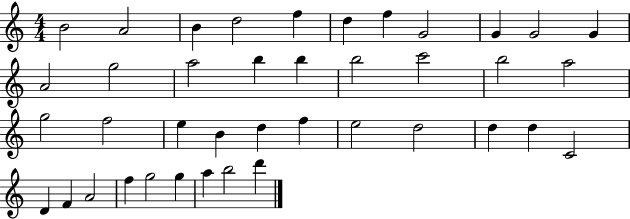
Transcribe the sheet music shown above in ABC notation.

X:1
T:
M:4/4
L:1/8
K:C
B4 A4 | B2 d4 f2 | d2 f2 G4 | G2 G4 G2 |
A4 g4 | a4 b2 b2 | b4 c'4 | b4 a4 |
g4 f4 | e2 B2 d2 f2 | e4 d4 | d2 d2 C4 |
D2 F2 A4 | f2 g4 g2 | a2 b4 d'2 |]